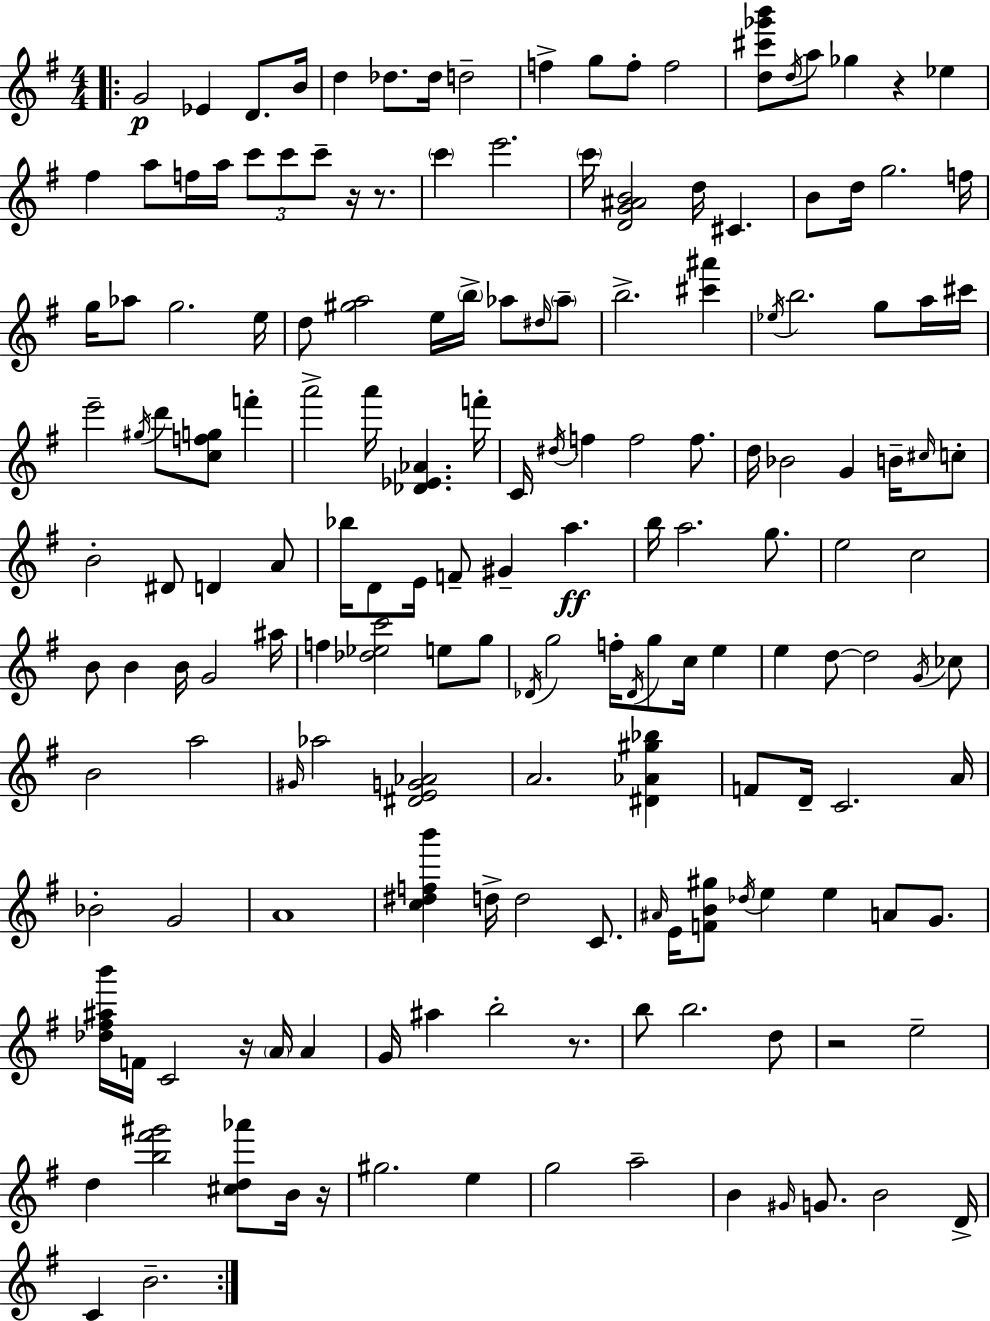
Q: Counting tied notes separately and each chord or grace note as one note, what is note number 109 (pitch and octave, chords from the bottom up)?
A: B4